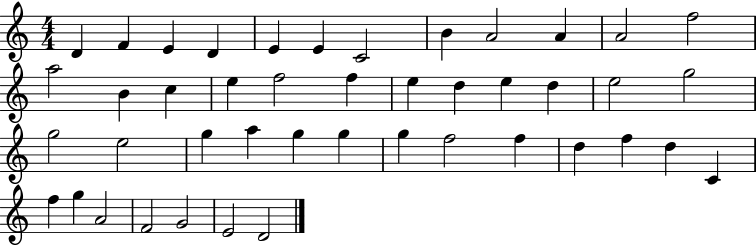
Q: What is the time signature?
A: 4/4